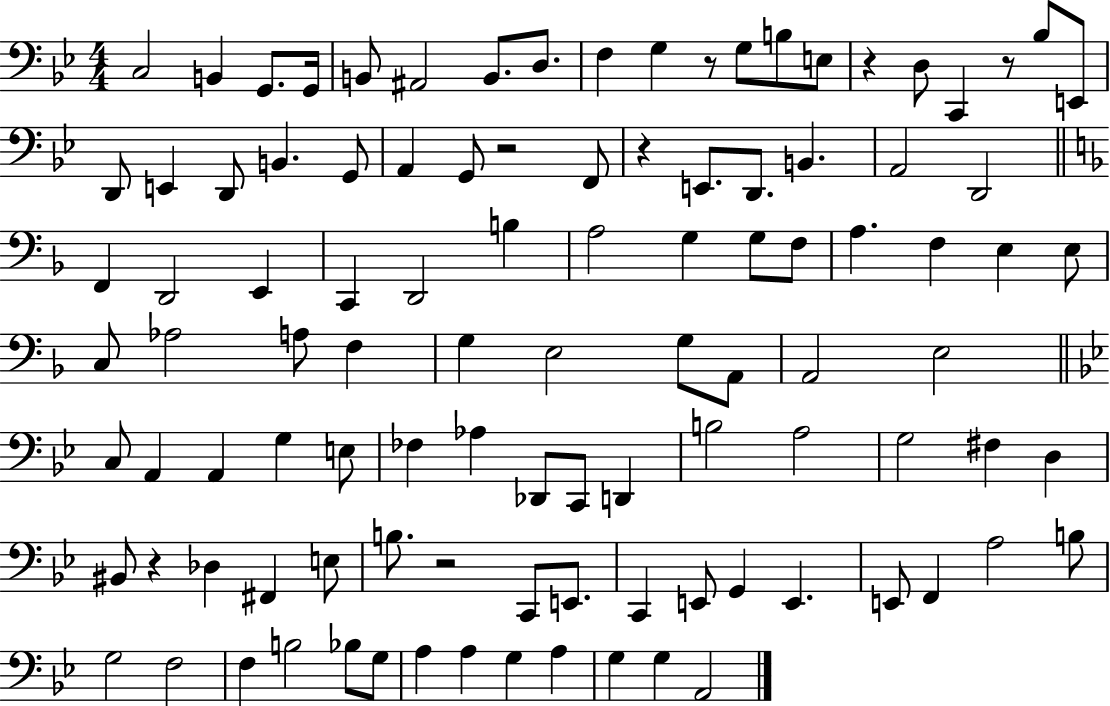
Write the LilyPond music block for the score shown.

{
  \clef bass
  \numericTimeSignature
  \time 4/4
  \key bes \major
  c2 b,4 g,8. g,16 | b,8 ais,2 b,8. d8. | f4 g4 r8 g8 b8 e8 | r4 d8 c,4 r8 bes8 e,8 | \break d,8 e,4 d,8 b,4. g,8 | a,4 g,8 r2 f,8 | r4 e,8. d,8. b,4. | a,2 d,2 | \break \bar "||" \break \key f \major f,4 d,2 e,4 | c,4 d,2 b4 | a2 g4 g8 f8 | a4. f4 e4 e8 | \break c8 aes2 a8 f4 | g4 e2 g8 a,8 | a,2 e2 | \bar "||" \break \key g \minor c8 a,4 a,4 g4 e8 | fes4 aes4 des,8 c,8 d,4 | b2 a2 | g2 fis4 d4 | \break bis,8 r4 des4 fis,4 e8 | b8. r2 c,8 e,8. | c,4 e,8 g,4 e,4. | e,8 f,4 a2 b8 | \break g2 f2 | f4 b2 bes8 g8 | a4 a4 g4 a4 | g4 g4 a,2 | \break \bar "|."
}